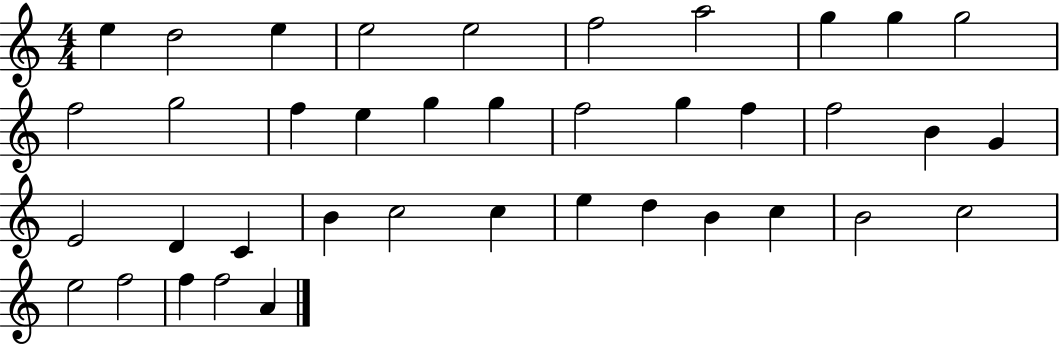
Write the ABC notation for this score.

X:1
T:
M:4/4
L:1/8
K:C
e2 d4 e2 | e4 e4 | f4 a4 | g2 g2 g4 |
f4 g4 | f2 e2 g2 g2 | f4 g2 f2 | f4 B2 G2 |
E4 D2 C2 | B2 c4 c2 | e2 d2 B2 c2 | B4 c4 |
e4 f4 | f2 f4 A2 |]